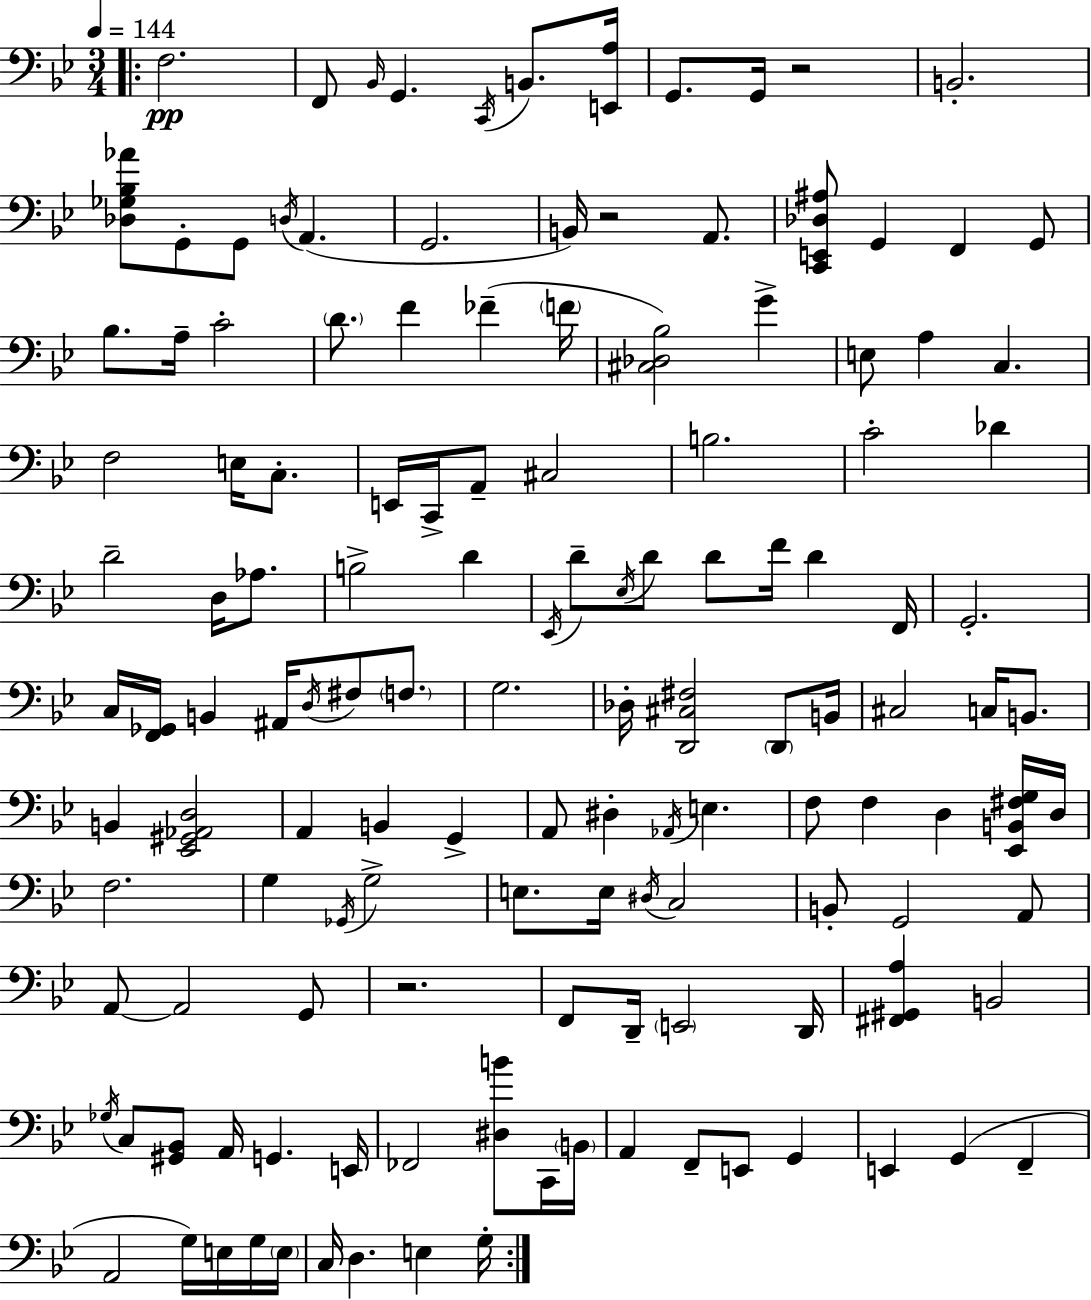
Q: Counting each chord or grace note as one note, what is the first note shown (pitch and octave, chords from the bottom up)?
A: F3